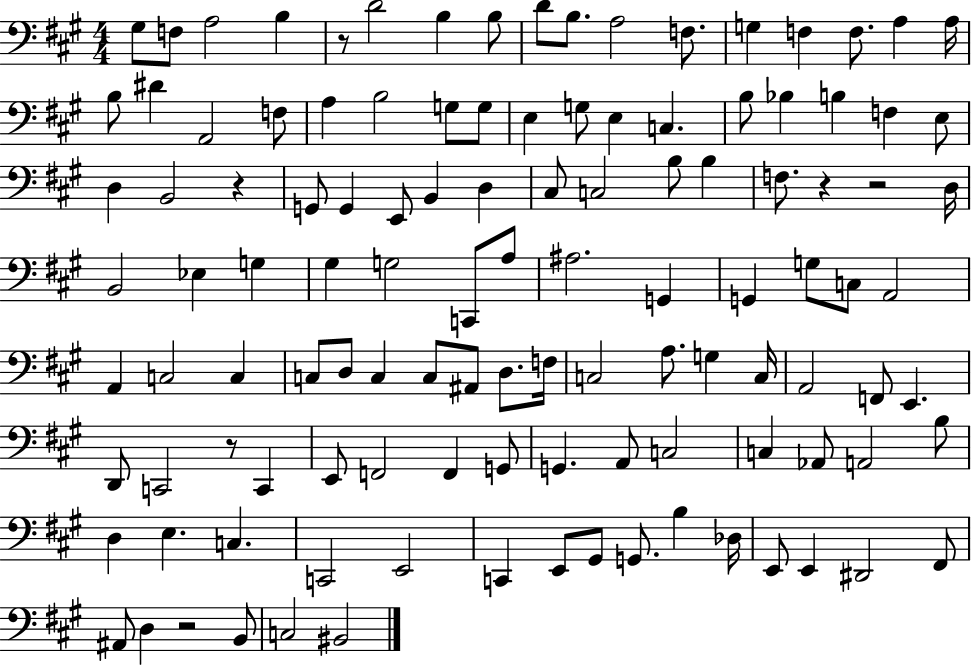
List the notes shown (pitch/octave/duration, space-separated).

G#3/e F3/e A3/h B3/q R/e D4/h B3/q B3/e D4/e B3/e. A3/h F3/e. G3/q F3/q F3/e. A3/q A3/s B3/e D#4/q A2/h F3/e A3/q B3/h G3/e G3/e E3/q G3/e E3/q C3/q. B3/e Bb3/q B3/q F3/q E3/e D3/q B2/h R/q G2/e G2/q E2/e B2/q D3/q C#3/e C3/h B3/e B3/q F3/e. R/q R/h D3/s B2/h Eb3/q G3/q G#3/q G3/h C2/e A3/e A#3/h. G2/q G2/q G3/e C3/e A2/h A2/q C3/h C3/q C3/e D3/e C3/q C3/e A#2/e D3/e. F3/s C3/h A3/e. G3/q C3/s A2/h F2/e E2/q. D2/e C2/h R/e C2/q E2/e F2/h F2/q G2/e G2/q. A2/e C3/h C3/q Ab2/e A2/h B3/e D3/q E3/q. C3/q. C2/h E2/h C2/q E2/e G#2/e G2/e. B3/q Db3/s E2/e E2/q D#2/h F#2/e A#2/e D3/q R/h B2/e C3/h B#2/h